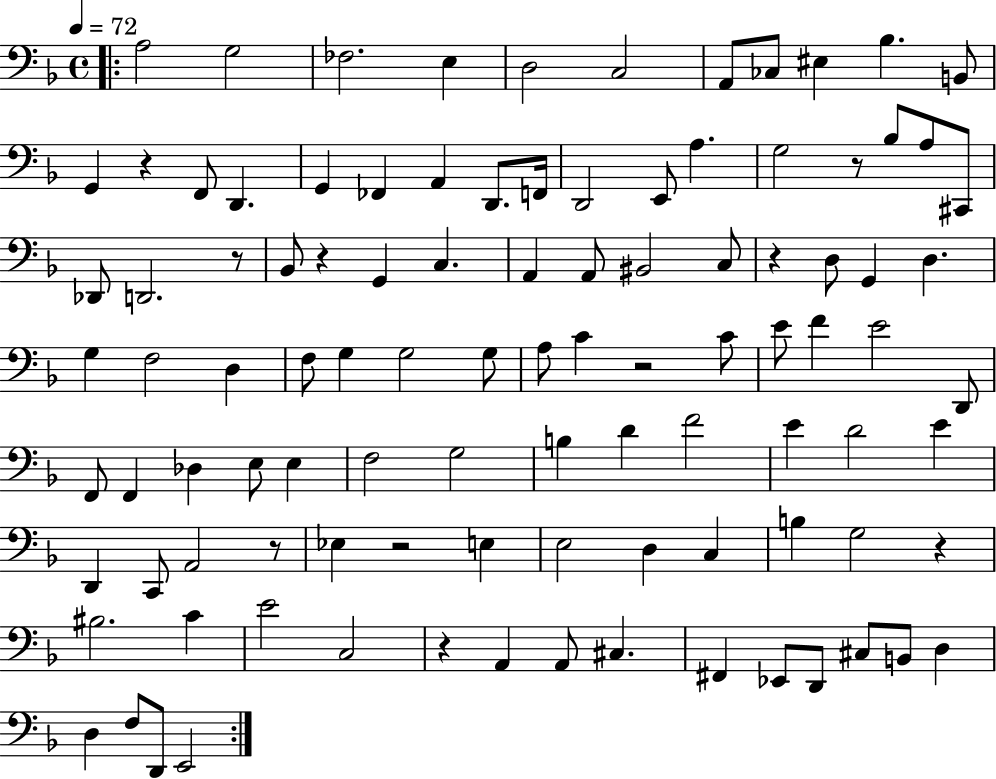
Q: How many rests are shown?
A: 10